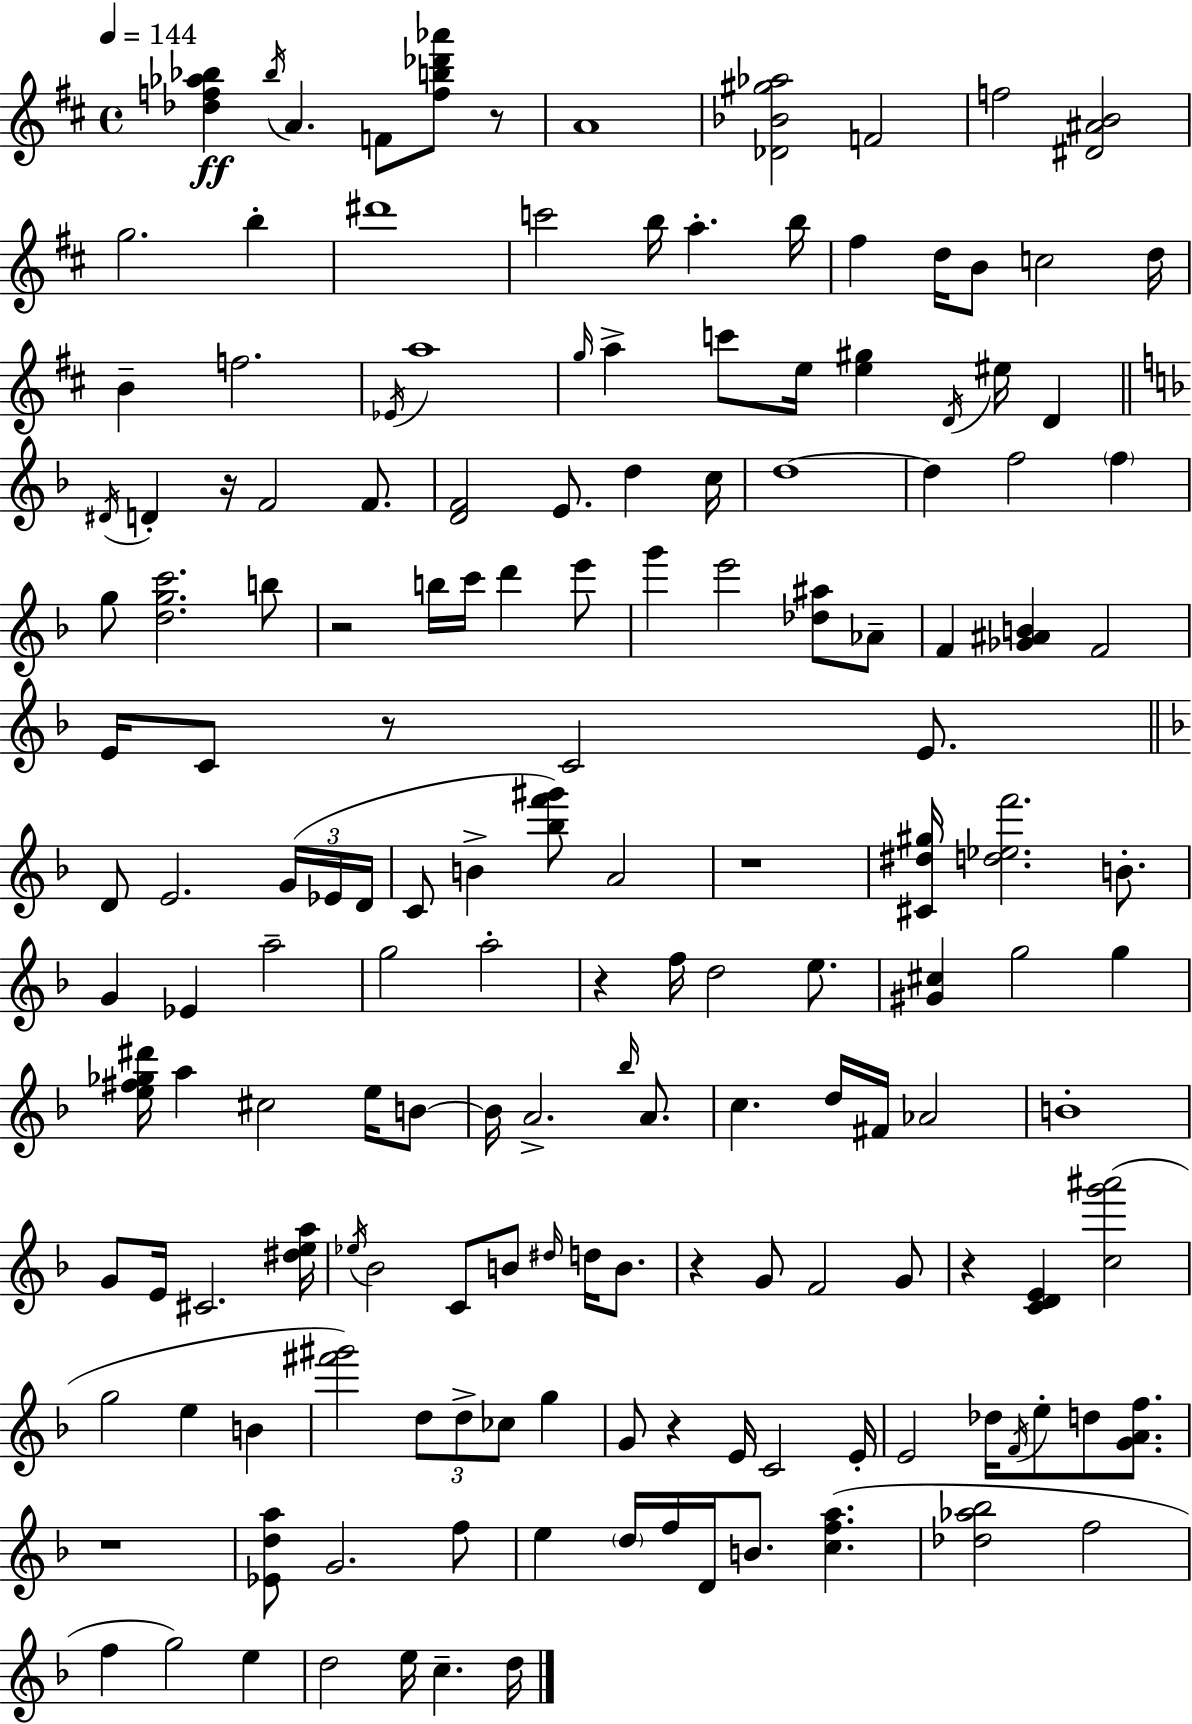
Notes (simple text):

[Db5,F5,Ab5,Bb5]/q {Bb5/s} A4/q. F4/e [F5,B5,Db6,Ab6]/e R/e A4/w [Db4,Bb4,G#5,Ab5]/h F4/h F5/h [D#4,A#4,B4]/h G5/h. B5/q D#6/w C6/h B5/s A5/q. B5/s F#5/q D5/s B4/e C5/h D5/s B4/q F5/h. {Eb4/s} A5/w {G5/s} A5/q C6/e E5/s [E5,G#5]/q {D4/s} E#5/s D4/q {D#4/s} D4/q R/s F4/h F4/e. [D4,F4]/h E4/e. D5/q C5/s D5/w D5/q F5/h F5/q G5/e [D5,G5,C6]/h. B5/e R/h B5/s C6/s D6/q E6/e G6/q E6/h [Db5,A#5]/e Ab4/e F4/q [Gb4,A#4,B4]/q F4/h E4/s C4/e R/e C4/h E4/e. D4/e E4/h. 3(G4/s Eb4/s D4/s) C4/e B4/q [Bb5,F6,G#6]/e A4/h R/w [C#4,D#5,G#5]/s [D5,Eb5,F6]/h. B4/e. G4/q Eb4/q A5/h G5/h A5/h R/q F5/s D5/h E5/e. [G#4,C#5]/q G5/h G5/q [E5,F#5,Gb5,D#6]/s A5/q C#5/h E5/s B4/e B4/s A4/h. {Bb5/s} A4/e. C5/q. D5/s F#4/s Ab4/h B4/w G4/e E4/s C#4/h. [D#5,E5,A5]/s {Eb5/s} Bb4/h C4/e B4/e {D#5/s} D5/s B4/e. R/q G4/e F4/h G4/e R/q [C4,D4,E4]/q [C5,G6,A#6]/h G5/h E5/q B4/q [F#6,G#6]/h 3(D5/e D5/e Cb5/e) G5/q G4/e R/q E4/s C4/h E4/s E4/h Db5/s {F4/s} E5/e D5/e [G4,A4,F5]/e. R/w [Eb4,D5,A5]/e G4/h. F5/e E5/q D5/s F5/s D4/s B4/e. [C5,F5,A5]/q. [Db5,Ab5,Bb5]/h F5/h F5/q G5/h E5/q D5/h E5/s C5/q. D5/s